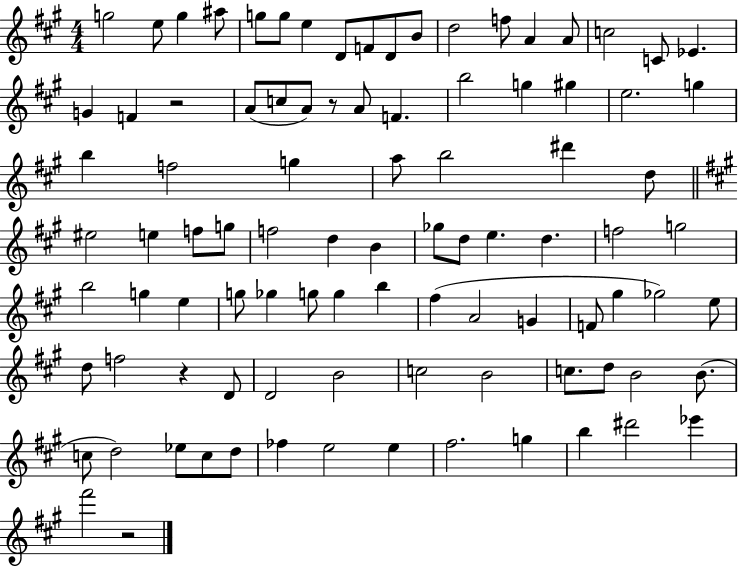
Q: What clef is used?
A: treble